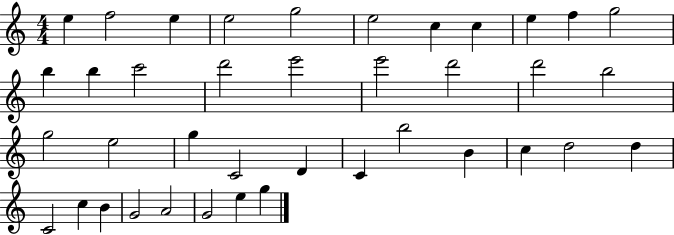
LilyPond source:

{
  \clef treble
  \numericTimeSignature
  \time 4/4
  \key c \major
  e''4 f''2 e''4 | e''2 g''2 | e''2 c''4 c''4 | e''4 f''4 g''2 | \break b''4 b''4 c'''2 | d'''2 e'''2 | e'''2 d'''2 | d'''2 b''2 | \break g''2 e''2 | g''4 c'2 d'4 | c'4 b''2 b'4 | c''4 d''2 d''4 | \break c'2 c''4 b'4 | g'2 a'2 | g'2 e''4 g''4 | \bar "|."
}